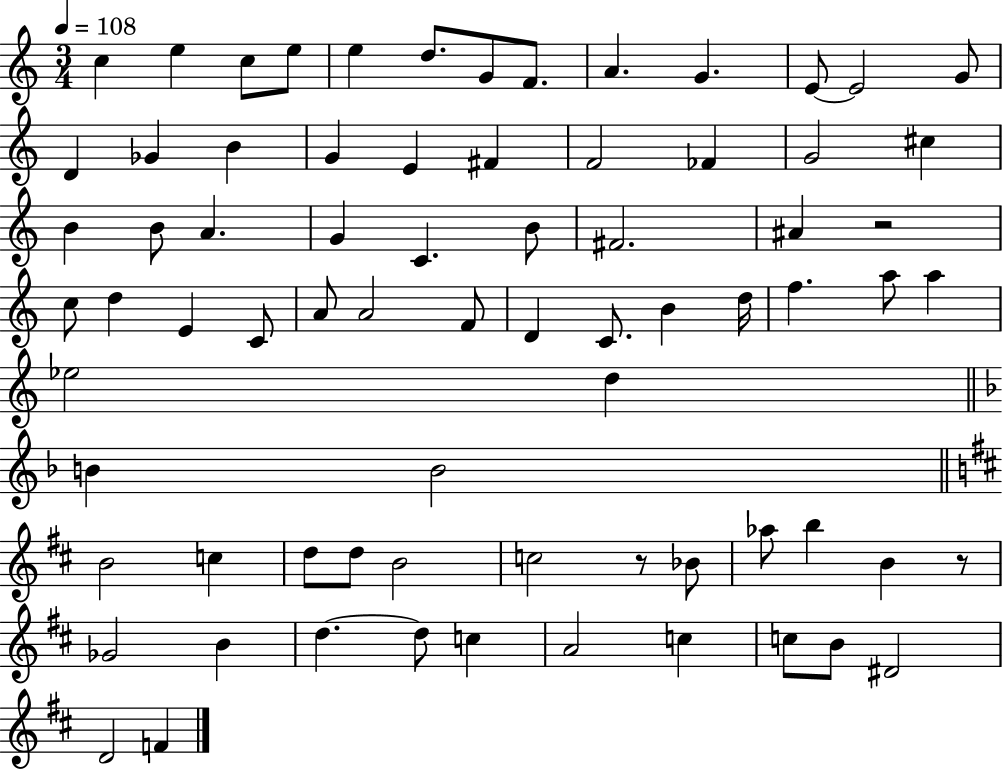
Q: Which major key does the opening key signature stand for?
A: C major